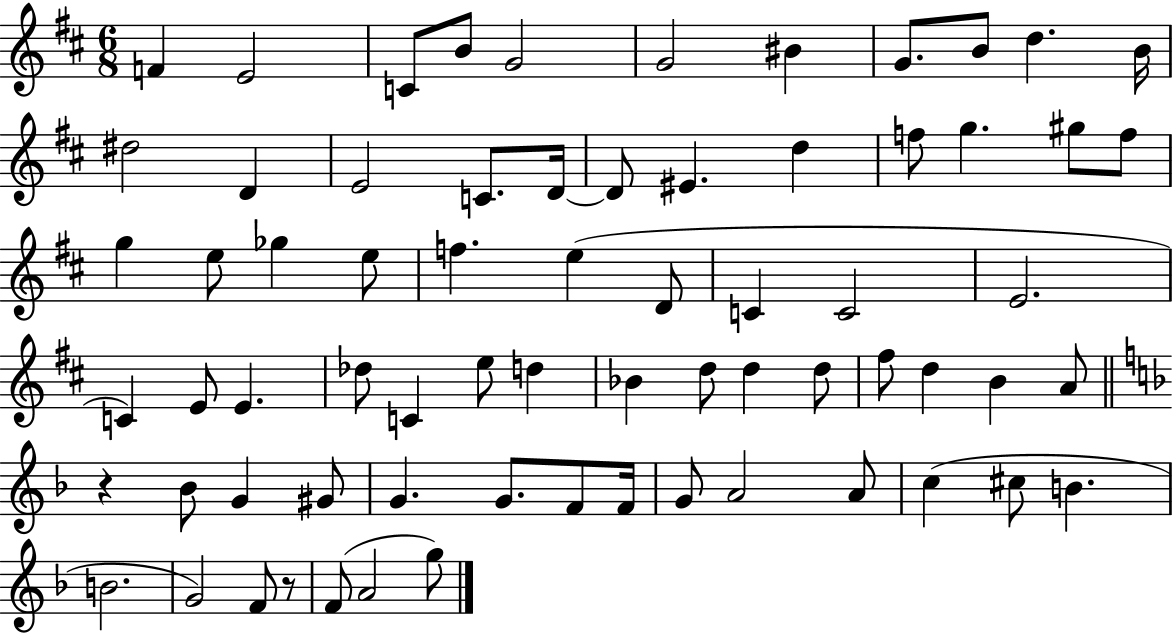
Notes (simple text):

F4/q E4/h C4/e B4/e G4/h G4/h B#4/q G4/e. B4/e D5/q. B4/s D#5/h D4/q E4/h C4/e. D4/s D4/e E#4/q. D5/q F5/e G5/q. G#5/e F5/e G5/q E5/e Gb5/q E5/e F5/q. E5/q D4/e C4/q C4/h E4/h. C4/q E4/e E4/q. Db5/e C4/q E5/e D5/q Bb4/q D5/e D5/q D5/e F#5/e D5/q B4/q A4/e R/q Bb4/e G4/q G#4/e G4/q. G4/e. F4/e F4/s G4/e A4/h A4/e C5/q C#5/e B4/q. B4/h. G4/h F4/e R/e F4/e A4/h G5/e